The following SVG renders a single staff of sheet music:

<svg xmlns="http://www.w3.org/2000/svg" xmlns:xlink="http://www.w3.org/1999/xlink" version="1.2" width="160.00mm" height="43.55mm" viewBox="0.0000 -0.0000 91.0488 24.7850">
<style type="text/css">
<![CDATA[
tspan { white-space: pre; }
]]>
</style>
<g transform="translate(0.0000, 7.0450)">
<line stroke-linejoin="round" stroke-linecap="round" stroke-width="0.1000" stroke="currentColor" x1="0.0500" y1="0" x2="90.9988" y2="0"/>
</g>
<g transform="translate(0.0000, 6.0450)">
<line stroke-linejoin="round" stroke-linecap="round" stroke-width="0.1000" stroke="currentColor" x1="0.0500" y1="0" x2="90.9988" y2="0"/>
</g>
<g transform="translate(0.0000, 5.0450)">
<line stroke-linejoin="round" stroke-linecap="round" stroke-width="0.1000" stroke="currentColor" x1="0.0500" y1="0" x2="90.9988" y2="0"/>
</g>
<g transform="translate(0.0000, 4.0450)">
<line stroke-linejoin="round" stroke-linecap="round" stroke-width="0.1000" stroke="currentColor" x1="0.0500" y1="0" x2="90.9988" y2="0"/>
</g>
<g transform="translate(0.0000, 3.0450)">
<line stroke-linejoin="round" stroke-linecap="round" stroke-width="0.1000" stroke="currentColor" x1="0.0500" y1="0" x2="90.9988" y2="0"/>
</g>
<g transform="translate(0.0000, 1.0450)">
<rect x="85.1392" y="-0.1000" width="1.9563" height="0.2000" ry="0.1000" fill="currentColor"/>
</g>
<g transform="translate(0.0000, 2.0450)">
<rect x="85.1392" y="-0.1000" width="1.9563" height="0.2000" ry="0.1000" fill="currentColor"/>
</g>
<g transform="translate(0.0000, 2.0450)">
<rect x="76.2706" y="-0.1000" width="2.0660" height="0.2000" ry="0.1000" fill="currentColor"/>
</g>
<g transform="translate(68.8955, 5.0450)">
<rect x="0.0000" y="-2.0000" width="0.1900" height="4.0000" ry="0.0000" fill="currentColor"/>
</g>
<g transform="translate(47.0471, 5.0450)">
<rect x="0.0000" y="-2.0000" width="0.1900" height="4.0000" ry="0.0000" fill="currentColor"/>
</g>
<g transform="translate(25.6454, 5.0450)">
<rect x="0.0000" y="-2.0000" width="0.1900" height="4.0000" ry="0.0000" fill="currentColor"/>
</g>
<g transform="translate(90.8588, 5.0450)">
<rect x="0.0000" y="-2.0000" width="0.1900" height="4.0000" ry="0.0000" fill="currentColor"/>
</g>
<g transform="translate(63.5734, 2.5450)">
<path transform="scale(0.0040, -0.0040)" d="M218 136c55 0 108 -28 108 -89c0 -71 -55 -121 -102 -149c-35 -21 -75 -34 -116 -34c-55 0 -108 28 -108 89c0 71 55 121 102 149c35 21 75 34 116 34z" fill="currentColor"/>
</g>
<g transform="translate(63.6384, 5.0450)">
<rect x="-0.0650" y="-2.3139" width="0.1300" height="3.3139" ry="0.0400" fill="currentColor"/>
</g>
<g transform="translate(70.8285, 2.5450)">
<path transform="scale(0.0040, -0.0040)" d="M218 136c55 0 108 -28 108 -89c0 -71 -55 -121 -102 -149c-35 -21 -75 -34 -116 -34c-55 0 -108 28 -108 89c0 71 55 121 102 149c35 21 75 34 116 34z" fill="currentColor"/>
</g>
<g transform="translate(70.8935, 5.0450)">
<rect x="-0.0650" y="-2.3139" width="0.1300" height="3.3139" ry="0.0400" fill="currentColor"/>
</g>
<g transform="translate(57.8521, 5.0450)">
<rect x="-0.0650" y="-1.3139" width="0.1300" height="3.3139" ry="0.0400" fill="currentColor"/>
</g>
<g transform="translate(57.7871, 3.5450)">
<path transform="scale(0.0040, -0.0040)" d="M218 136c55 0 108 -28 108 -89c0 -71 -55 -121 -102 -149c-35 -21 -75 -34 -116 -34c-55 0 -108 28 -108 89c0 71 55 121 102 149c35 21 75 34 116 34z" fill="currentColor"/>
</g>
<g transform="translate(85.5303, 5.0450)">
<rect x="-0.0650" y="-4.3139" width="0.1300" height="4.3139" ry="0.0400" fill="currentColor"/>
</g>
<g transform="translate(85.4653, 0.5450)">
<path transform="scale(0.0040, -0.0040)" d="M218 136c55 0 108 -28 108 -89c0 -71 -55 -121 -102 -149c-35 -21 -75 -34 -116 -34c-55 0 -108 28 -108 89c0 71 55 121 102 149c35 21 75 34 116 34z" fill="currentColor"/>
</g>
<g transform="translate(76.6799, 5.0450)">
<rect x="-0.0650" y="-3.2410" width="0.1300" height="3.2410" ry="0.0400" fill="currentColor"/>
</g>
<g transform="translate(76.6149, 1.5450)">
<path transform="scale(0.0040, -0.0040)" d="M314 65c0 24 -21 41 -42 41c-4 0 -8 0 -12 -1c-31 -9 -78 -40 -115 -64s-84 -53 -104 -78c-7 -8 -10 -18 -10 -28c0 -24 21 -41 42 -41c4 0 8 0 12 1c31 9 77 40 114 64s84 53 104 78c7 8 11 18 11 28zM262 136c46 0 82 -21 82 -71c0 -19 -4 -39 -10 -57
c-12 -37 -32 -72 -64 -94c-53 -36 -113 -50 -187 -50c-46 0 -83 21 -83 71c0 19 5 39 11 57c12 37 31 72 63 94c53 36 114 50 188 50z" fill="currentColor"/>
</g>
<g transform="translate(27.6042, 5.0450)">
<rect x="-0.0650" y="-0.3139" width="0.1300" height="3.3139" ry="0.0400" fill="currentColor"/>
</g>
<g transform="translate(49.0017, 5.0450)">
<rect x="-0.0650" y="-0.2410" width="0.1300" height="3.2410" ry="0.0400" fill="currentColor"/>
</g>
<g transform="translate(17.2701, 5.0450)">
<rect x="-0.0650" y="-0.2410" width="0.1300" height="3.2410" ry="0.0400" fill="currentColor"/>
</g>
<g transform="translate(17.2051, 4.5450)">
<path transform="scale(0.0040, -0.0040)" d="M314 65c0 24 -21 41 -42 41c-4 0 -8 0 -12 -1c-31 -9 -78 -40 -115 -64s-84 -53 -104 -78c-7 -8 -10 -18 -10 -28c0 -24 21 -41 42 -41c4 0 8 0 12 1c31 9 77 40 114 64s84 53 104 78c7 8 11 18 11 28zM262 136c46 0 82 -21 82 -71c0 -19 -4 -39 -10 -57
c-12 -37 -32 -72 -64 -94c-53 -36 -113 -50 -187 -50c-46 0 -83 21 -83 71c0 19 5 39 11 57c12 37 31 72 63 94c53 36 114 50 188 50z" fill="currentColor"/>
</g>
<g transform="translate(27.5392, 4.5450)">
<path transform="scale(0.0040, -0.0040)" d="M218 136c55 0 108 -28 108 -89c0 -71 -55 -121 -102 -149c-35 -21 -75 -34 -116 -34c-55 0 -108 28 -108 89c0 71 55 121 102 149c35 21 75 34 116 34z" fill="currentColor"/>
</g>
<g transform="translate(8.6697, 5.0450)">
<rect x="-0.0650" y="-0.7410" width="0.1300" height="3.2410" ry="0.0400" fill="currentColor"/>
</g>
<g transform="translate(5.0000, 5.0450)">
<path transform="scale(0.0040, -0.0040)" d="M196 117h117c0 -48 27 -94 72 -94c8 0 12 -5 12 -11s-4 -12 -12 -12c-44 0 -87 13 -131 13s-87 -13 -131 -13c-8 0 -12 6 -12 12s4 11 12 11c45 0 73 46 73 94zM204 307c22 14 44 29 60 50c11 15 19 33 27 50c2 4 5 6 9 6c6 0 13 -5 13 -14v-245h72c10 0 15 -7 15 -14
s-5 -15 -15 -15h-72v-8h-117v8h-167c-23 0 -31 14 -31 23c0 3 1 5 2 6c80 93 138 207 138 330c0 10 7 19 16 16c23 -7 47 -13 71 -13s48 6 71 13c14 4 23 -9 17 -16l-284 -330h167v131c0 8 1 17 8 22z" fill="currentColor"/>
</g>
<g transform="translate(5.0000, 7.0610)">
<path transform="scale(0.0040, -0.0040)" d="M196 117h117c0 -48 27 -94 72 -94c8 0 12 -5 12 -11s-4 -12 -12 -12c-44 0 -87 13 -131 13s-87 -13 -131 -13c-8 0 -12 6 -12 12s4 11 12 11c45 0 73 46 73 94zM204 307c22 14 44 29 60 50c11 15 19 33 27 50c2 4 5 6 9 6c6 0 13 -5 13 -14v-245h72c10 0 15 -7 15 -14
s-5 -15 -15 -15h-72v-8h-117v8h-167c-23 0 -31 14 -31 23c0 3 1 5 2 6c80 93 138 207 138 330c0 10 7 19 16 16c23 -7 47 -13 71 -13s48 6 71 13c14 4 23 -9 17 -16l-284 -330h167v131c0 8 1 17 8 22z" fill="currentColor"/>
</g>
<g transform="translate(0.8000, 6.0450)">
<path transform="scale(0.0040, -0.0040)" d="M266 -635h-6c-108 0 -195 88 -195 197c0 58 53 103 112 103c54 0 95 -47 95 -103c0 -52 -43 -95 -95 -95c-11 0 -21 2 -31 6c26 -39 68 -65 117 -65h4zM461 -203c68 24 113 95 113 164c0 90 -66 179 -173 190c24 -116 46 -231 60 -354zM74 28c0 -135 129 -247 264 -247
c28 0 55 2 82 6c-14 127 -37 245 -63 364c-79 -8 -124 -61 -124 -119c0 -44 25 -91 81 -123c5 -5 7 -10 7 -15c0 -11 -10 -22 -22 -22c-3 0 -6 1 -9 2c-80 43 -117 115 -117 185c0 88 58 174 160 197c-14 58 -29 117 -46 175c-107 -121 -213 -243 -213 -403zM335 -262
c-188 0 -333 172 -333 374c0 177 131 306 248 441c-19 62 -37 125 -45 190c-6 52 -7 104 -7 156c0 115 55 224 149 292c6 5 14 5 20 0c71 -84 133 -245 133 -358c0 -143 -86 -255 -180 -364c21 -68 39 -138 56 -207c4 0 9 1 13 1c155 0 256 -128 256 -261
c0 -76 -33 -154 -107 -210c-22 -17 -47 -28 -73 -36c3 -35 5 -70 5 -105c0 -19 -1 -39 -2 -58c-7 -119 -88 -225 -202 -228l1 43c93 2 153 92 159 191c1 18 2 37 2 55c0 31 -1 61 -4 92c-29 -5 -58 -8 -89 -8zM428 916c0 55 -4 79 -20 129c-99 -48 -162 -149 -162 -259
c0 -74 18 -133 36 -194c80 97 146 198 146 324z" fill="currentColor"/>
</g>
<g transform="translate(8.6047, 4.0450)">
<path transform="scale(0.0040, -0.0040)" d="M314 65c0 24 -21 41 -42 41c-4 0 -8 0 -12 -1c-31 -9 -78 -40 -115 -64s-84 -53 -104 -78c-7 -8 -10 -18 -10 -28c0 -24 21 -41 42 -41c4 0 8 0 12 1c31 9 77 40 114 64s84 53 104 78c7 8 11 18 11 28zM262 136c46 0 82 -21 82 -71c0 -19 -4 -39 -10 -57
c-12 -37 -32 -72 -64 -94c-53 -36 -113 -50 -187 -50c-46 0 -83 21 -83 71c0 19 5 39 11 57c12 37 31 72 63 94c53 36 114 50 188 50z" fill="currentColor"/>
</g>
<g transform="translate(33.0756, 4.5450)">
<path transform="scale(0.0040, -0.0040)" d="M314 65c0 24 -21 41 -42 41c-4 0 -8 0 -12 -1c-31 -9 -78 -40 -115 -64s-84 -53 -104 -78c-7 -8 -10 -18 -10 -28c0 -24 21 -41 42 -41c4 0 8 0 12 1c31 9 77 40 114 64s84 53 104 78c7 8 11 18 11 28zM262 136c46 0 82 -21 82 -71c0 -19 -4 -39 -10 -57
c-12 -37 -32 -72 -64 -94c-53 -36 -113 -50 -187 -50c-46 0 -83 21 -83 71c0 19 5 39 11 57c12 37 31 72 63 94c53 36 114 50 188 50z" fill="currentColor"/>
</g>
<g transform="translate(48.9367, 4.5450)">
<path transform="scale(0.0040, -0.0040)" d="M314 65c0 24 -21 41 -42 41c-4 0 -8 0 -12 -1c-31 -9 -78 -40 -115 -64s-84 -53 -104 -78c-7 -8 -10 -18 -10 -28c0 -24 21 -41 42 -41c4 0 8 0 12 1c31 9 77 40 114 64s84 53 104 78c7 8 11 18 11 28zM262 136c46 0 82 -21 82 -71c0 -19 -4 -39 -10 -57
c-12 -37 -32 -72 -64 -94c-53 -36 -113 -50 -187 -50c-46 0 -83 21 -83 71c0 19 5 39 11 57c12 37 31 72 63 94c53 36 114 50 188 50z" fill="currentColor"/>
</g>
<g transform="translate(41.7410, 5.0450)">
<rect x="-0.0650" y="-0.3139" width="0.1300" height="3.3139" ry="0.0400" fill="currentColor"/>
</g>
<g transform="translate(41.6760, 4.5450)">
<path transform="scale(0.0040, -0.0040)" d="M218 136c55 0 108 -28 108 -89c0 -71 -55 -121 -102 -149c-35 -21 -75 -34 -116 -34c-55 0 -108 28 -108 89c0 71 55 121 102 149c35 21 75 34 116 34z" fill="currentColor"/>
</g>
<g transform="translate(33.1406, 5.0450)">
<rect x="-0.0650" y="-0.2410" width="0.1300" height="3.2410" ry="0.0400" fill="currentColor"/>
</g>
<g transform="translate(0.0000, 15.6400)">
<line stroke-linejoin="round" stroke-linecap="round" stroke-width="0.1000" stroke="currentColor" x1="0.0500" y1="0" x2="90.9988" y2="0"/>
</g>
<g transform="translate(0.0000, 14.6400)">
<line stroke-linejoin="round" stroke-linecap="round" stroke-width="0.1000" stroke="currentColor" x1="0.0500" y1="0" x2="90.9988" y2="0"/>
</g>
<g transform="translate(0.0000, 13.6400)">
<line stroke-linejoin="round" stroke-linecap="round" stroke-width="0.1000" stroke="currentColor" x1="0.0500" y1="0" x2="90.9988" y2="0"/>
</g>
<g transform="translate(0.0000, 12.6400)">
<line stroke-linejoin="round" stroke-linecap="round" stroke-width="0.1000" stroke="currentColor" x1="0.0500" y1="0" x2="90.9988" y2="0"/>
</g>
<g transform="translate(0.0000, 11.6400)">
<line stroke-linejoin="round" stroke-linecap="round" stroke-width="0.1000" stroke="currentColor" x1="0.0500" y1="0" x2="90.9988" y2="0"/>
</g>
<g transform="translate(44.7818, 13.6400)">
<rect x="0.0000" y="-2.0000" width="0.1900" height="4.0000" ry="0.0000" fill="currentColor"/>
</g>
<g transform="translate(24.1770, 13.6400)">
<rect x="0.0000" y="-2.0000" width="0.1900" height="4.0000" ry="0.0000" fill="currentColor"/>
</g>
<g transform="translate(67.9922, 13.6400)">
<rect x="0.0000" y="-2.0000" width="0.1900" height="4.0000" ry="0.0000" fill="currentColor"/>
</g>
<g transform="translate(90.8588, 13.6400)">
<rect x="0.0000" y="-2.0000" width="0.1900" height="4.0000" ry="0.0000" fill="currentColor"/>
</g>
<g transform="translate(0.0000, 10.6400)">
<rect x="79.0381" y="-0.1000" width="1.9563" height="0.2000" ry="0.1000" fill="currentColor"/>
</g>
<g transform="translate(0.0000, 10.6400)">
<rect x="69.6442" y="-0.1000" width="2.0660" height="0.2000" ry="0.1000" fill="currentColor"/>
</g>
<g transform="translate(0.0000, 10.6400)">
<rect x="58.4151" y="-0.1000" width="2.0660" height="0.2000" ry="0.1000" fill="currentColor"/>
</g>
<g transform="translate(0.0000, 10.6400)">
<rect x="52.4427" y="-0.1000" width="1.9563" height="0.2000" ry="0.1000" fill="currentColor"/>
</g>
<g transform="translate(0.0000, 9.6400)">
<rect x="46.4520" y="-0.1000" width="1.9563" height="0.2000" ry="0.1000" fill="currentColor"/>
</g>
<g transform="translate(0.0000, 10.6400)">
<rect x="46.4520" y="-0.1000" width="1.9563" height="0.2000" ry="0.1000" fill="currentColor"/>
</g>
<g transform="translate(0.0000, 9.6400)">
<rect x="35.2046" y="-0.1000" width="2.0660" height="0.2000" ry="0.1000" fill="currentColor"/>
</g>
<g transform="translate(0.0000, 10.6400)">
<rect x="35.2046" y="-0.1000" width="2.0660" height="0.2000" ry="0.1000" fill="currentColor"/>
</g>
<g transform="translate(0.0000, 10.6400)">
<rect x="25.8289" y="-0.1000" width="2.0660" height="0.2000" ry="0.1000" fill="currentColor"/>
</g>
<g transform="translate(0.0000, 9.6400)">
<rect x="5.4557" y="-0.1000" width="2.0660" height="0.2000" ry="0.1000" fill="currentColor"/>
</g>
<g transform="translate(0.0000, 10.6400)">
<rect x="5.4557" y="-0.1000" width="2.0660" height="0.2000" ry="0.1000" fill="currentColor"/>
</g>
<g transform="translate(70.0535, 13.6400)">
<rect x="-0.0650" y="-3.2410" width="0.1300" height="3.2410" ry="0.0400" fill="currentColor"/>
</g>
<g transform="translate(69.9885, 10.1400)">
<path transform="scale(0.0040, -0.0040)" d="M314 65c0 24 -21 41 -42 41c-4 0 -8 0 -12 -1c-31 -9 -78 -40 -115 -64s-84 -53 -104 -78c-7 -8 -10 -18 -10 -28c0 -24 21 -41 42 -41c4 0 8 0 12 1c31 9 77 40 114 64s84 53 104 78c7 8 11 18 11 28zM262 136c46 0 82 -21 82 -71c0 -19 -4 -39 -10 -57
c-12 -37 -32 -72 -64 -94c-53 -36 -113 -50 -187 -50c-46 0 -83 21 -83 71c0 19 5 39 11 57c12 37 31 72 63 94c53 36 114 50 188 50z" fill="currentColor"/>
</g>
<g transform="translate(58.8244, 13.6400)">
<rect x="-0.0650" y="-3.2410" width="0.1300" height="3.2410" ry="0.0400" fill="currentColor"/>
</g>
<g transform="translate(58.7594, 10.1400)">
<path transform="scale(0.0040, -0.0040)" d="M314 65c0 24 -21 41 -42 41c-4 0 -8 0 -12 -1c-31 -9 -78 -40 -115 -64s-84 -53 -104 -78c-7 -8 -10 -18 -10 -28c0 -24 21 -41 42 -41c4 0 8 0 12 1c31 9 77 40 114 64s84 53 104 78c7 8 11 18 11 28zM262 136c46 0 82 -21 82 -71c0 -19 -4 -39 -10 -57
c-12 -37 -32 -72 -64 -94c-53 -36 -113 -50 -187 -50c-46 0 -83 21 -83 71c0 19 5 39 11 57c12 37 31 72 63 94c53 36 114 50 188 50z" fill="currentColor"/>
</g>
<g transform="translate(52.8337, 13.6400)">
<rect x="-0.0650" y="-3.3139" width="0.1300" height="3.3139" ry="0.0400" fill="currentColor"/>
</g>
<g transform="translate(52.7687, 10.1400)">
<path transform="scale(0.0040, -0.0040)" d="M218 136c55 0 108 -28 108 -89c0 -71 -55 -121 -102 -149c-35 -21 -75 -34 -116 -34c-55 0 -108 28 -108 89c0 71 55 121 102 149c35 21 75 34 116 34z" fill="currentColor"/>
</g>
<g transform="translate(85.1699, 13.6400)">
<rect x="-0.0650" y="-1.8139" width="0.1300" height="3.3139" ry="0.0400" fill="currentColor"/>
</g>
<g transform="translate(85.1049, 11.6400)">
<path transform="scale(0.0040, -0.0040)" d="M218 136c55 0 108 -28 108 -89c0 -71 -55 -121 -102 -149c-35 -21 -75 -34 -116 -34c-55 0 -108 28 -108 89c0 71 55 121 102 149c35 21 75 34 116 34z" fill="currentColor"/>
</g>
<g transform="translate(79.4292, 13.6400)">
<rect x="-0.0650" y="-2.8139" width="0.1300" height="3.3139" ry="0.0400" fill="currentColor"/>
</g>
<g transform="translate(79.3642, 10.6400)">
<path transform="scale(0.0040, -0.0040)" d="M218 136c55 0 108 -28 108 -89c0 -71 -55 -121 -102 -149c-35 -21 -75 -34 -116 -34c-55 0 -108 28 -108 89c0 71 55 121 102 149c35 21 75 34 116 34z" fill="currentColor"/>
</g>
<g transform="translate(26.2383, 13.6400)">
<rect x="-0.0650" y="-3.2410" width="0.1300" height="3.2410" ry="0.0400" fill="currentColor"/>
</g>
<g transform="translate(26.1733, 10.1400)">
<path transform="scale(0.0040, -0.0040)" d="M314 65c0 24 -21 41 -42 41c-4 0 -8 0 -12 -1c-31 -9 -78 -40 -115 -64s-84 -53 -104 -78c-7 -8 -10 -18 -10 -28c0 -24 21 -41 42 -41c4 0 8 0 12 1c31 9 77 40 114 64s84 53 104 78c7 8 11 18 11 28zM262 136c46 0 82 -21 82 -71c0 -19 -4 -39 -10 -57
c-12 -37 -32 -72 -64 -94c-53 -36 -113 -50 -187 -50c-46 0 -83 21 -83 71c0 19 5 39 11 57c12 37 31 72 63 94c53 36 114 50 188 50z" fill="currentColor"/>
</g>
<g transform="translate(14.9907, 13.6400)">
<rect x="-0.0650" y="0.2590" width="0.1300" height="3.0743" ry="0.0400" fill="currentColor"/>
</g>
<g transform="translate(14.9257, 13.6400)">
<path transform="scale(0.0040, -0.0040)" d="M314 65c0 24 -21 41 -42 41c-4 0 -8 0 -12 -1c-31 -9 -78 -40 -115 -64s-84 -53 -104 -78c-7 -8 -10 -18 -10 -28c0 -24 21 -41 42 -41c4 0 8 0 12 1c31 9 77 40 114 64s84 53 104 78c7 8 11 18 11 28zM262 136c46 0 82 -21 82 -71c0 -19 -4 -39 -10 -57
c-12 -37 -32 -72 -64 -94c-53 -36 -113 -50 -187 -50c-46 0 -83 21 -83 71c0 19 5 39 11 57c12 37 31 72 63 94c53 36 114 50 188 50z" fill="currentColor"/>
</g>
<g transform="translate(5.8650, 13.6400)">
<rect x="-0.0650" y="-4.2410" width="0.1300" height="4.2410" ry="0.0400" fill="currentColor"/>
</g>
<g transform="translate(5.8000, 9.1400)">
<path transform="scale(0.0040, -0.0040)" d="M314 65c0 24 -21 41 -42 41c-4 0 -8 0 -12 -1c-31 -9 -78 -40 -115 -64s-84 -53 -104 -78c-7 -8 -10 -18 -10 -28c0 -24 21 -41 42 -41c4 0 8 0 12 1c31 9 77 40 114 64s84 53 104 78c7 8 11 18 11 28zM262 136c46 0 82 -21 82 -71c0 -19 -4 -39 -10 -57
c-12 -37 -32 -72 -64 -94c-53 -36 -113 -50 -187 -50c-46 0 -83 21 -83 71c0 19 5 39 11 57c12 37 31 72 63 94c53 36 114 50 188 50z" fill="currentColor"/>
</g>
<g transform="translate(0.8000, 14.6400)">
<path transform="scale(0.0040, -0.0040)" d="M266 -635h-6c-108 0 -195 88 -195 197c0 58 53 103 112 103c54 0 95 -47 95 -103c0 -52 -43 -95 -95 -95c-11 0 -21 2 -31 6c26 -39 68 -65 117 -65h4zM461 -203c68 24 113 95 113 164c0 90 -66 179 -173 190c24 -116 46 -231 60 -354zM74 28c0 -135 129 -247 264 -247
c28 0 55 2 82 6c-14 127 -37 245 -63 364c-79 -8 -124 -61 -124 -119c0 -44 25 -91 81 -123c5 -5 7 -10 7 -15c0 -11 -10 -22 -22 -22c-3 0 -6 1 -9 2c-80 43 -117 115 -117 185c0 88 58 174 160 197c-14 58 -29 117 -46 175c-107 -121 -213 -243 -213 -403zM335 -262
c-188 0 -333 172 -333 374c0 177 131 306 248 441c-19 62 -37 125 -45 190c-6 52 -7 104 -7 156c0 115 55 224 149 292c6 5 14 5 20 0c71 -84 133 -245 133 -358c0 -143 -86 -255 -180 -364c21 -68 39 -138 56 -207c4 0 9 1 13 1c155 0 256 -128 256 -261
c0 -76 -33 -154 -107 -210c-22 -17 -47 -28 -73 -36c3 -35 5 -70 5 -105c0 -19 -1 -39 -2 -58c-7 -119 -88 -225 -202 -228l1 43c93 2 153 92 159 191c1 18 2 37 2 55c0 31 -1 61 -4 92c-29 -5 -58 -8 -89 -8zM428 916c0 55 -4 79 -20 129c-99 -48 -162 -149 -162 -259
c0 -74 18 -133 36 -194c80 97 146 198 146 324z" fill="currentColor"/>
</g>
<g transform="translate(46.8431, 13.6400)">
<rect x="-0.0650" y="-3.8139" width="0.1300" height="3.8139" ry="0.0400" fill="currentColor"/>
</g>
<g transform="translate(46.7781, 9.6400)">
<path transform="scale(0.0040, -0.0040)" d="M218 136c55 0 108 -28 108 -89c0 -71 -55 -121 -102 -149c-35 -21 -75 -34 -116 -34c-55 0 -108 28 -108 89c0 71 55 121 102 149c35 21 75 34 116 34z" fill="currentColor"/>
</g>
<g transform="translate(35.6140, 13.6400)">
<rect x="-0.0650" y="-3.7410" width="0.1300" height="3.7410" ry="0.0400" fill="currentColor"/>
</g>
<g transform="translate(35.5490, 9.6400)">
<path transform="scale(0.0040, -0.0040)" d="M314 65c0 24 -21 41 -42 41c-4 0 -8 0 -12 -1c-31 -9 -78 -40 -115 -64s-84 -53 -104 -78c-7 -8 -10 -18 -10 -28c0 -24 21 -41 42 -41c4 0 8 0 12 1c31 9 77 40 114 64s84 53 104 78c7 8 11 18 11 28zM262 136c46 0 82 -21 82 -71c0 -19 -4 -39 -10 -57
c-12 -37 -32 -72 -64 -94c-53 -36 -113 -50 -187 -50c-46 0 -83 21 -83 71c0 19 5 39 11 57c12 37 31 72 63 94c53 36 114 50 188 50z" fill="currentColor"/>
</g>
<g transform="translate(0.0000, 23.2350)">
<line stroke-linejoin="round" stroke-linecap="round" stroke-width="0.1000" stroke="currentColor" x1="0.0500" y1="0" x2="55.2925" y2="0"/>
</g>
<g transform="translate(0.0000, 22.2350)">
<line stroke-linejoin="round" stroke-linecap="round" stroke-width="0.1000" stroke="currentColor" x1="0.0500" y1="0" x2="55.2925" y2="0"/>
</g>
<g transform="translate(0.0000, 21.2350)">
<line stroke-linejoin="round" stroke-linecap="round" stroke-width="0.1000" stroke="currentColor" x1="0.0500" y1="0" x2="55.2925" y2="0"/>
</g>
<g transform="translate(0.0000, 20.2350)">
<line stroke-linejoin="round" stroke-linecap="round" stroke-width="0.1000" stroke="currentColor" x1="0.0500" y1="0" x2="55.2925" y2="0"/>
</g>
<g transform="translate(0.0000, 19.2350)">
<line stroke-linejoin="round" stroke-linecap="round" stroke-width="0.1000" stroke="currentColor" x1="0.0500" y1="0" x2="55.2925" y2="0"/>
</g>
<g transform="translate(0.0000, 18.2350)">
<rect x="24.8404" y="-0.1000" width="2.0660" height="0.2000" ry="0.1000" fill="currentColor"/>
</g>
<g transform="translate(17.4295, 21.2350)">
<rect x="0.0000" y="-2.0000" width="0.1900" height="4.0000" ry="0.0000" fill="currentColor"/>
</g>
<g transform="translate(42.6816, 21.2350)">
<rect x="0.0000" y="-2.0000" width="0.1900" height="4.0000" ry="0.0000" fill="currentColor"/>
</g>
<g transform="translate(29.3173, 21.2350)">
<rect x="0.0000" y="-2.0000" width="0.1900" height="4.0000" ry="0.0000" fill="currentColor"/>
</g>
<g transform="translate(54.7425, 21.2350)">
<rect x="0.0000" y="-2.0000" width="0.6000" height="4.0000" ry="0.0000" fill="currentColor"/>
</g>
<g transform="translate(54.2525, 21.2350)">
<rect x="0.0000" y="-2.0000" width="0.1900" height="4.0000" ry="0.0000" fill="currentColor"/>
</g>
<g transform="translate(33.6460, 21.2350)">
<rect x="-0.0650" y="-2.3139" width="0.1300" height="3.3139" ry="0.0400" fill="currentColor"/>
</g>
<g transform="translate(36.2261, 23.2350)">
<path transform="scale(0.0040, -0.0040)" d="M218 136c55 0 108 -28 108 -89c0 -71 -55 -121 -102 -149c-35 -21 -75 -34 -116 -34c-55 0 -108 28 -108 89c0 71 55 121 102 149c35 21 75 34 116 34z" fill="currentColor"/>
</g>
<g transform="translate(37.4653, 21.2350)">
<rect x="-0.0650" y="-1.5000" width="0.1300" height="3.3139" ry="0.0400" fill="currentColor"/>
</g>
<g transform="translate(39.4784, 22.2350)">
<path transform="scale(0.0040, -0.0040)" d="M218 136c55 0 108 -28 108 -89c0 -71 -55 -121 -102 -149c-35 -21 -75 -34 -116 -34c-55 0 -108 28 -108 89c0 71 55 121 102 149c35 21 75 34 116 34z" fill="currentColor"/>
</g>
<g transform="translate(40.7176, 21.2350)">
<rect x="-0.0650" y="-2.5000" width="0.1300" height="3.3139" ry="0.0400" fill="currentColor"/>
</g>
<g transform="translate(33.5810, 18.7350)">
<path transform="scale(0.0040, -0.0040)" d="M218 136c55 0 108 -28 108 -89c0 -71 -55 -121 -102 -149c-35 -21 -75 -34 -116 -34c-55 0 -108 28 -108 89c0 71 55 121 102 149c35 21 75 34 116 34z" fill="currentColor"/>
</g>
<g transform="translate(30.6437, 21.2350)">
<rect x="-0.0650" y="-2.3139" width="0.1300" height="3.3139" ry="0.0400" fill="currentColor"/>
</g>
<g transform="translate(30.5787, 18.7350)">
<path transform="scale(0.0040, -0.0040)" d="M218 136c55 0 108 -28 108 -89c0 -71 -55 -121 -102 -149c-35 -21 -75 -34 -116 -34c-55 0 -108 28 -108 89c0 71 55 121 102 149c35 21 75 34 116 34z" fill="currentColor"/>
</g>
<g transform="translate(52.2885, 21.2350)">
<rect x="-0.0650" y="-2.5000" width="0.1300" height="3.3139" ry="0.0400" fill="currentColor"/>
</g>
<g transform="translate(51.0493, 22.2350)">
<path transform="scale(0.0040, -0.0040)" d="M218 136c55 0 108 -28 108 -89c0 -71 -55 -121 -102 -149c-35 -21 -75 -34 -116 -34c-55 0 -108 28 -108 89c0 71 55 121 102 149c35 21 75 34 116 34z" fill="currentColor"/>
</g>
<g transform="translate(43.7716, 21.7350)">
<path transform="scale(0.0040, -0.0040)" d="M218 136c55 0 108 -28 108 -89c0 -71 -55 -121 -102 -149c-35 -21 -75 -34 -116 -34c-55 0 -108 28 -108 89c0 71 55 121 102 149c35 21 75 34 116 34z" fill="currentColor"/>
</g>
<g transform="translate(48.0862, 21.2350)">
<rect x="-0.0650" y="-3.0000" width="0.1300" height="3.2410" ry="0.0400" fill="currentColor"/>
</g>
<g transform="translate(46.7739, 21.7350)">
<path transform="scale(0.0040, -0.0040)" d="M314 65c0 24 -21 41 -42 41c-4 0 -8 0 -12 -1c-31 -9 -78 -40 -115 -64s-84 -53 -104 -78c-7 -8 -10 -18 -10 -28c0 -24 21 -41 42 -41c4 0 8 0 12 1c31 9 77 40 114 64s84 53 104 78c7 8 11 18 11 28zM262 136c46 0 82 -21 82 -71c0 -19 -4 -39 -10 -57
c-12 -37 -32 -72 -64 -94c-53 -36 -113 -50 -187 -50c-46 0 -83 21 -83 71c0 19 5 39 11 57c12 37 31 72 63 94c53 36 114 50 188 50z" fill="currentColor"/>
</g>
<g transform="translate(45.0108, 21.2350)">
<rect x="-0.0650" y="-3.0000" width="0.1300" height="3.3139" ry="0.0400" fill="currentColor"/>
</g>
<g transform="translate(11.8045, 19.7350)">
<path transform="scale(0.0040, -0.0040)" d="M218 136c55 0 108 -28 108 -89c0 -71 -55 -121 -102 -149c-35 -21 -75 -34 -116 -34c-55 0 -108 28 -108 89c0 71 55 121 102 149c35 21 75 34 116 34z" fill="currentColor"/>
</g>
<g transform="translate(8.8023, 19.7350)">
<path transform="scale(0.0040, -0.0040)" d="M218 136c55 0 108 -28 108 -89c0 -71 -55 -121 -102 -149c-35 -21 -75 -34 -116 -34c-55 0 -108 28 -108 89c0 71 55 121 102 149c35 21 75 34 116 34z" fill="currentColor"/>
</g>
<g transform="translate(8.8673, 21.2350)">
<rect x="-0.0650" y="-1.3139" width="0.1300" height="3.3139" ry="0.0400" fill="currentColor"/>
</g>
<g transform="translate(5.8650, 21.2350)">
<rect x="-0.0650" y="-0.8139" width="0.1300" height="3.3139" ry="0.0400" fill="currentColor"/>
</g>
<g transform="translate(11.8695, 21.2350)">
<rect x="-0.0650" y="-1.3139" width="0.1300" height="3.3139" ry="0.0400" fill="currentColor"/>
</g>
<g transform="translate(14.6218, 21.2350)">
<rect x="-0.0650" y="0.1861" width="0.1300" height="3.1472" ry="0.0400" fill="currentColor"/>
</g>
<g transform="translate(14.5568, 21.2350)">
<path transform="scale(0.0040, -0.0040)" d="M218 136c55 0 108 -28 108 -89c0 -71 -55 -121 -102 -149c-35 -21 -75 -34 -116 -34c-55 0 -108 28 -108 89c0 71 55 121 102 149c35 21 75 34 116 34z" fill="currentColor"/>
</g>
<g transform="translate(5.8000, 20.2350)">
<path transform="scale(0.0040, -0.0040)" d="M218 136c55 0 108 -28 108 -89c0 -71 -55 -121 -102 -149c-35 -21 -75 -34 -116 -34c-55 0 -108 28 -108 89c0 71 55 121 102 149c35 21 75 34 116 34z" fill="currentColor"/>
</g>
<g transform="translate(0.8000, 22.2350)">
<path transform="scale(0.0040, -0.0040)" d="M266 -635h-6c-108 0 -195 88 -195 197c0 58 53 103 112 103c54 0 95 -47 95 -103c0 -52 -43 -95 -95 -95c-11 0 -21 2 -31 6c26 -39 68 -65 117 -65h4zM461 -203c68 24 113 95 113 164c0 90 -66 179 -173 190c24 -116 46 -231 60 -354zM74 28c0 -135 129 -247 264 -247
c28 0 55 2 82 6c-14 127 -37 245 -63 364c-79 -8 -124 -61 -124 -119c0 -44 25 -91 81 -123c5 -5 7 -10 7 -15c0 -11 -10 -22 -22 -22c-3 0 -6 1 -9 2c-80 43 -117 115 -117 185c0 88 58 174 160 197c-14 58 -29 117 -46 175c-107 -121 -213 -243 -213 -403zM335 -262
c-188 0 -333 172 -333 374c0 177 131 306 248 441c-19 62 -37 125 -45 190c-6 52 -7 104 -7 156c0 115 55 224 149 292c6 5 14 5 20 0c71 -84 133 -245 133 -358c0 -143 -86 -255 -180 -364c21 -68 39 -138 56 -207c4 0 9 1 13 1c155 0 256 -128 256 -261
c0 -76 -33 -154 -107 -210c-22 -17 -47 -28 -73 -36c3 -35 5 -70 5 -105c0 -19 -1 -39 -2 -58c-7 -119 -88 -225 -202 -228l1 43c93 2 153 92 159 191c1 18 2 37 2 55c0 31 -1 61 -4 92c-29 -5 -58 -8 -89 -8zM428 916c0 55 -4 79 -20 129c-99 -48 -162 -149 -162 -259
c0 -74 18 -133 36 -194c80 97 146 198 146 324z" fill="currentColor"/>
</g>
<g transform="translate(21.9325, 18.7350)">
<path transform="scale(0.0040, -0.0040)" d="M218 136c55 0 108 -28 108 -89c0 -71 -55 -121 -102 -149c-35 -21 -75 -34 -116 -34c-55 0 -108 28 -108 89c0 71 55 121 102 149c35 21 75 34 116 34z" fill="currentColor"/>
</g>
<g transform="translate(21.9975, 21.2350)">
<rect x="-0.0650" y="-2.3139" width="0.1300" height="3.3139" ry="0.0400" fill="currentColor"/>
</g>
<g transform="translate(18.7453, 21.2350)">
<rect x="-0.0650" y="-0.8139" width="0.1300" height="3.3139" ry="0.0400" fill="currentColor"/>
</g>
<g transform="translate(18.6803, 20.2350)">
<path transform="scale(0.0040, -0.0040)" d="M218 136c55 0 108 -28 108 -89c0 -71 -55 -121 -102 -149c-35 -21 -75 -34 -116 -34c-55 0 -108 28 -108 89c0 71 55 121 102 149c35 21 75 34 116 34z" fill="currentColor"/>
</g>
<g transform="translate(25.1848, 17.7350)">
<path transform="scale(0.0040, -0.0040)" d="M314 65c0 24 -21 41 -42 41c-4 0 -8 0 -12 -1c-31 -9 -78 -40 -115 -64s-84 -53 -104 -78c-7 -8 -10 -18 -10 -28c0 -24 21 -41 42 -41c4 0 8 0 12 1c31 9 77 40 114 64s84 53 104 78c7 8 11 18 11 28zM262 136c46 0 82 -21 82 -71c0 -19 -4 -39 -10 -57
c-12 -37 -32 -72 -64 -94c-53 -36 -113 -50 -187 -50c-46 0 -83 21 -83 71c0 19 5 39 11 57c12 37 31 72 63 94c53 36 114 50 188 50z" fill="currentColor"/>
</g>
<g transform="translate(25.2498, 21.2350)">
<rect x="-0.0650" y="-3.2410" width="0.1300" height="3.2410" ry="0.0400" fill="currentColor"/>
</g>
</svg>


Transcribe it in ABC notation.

X:1
T:
M:4/4
L:1/8
K:C
d4 c4 | c2 c4 c2 | c4 e2 g2 | g2 b4 d'2 |
d'4 B4 | b4 c'4 | c'2 b2 b4 | b4 a2 f2 |
d2 e2 e2 B2 | d2 g2 b4 | g2 g2 E2 G2 | A2 A4 G2 |]